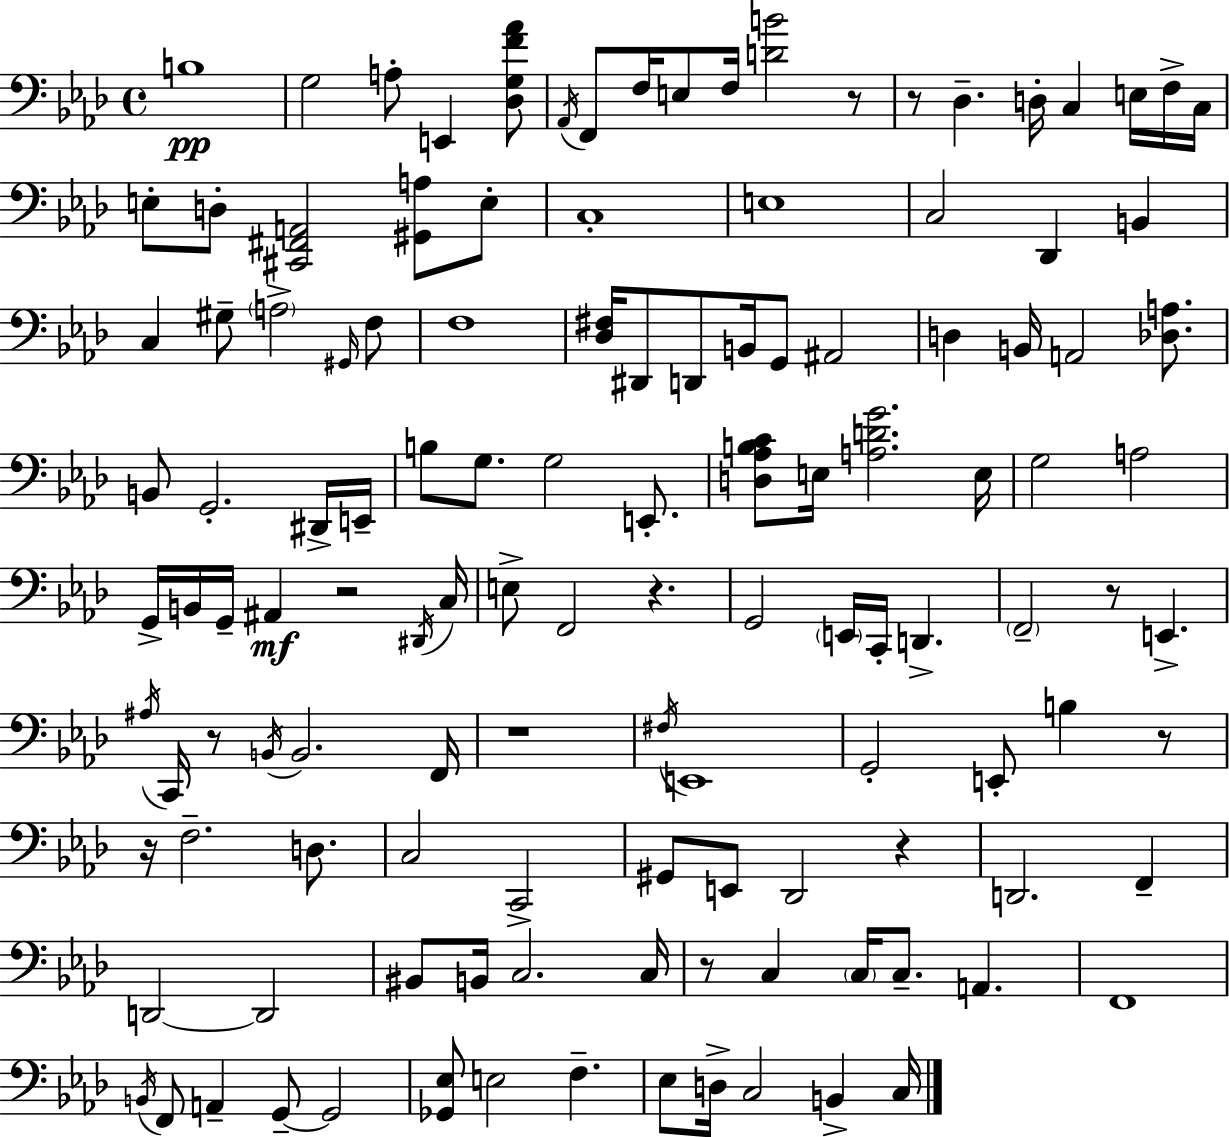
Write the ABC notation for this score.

X:1
T:
M:C
L:1/8
K:Ab clef=bass
!pp!=B,8 | G,4 .=A, =E,,2 [D,G,F_A] | {/A,,/2} F,, F,/2 =E, F,/2 [=D=B]4 z | z !tenuto!D,3 .=D,/2 C,2 =E,/2 !accent!F,/2 C,/2 |
.=E, .=D, [^C,,^F,,=A,,]4 [^G,,=A,] .=E, | .C,8 | =E,8 | C,4 D,,2 =B,,2 |
C,2 !tenuto!^G, !accent!=A,4 {^G,,/2} F, | F,8 | [D,^F,]/2 ^D,, =D,, =B,,/2 G,, ^A,,4 | =D,2 =B,,/2 =A,,4 [_D,=A,]3/2 |
=B,, .G,,6 !accent!^D,,/2 !tenuto!=E,,/2 | =B, G,3/2 G,4 .=E,,3/2 | [=D,A,=B,C] =E,/2 [=A,=DG]6 =E,/2 | G,4 =A,4 |
!accent!G,,/2 =B,,/2 !tenuto!G,,/2 !mf!^A,,2 z4 {/^D,,/2} C,/2 | !accent!=E, F,,4 z3 | G,,4 =E,,/2 .C,,/2 !accent!=D,,3 | !tenuto!F,,4 z !accent!=E,,3 |
{/^A,/2} C,,/2 z {/=B,,/2} =B,,6 F,,/2 | z8 | {/^F,/2} =E,,8 | .G,,4 .=E,, =B,2 z |
z/2 !tenuto!F,6 =D,3/2 | C,4 !accent!C,,4 | ^G,, =E,, D,,4 z2 | =D,,6 !tenuto!F,,2 |
=D,,4- =D,,4 | ^B,, =B,,/2 C,6 C,/2 | z C,2 C,/2 !tenuto!C,3/2 =A,,3 | F,,8 |
{/=B,,/2} F,, !tenuto!=A,,2 !tenuto!G,,- G,,4 | [_G,,E,] =E,4 !tenuto!F,3 | E, !accent!=D,/2 C,4 !accent!=B,,2 C,/2 |]